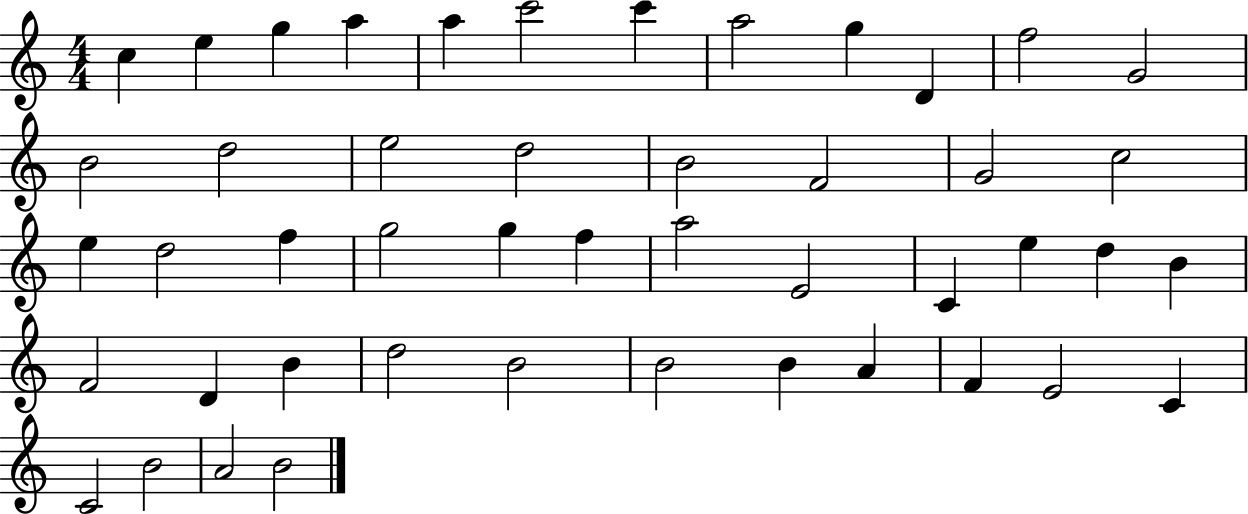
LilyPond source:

{
  \clef treble
  \numericTimeSignature
  \time 4/4
  \key c \major
  c''4 e''4 g''4 a''4 | a''4 c'''2 c'''4 | a''2 g''4 d'4 | f''2 g'2 | \break b'2 d''2 | e''2 d''2 | b'2 f'2 | g'2 c''2 | \break e''4 d''2 f''4 | g''2 g''4 f''4 | a''2 e'2 | c'4 e''4 d''4 b'4 | \break f'2 d'4 b'4 | d''2 b'2 | b'2 b'4 a'4 | f'4 e'2 c'4 | \break c'2 b'2 | a'2 b'2 | \bar "|."
}